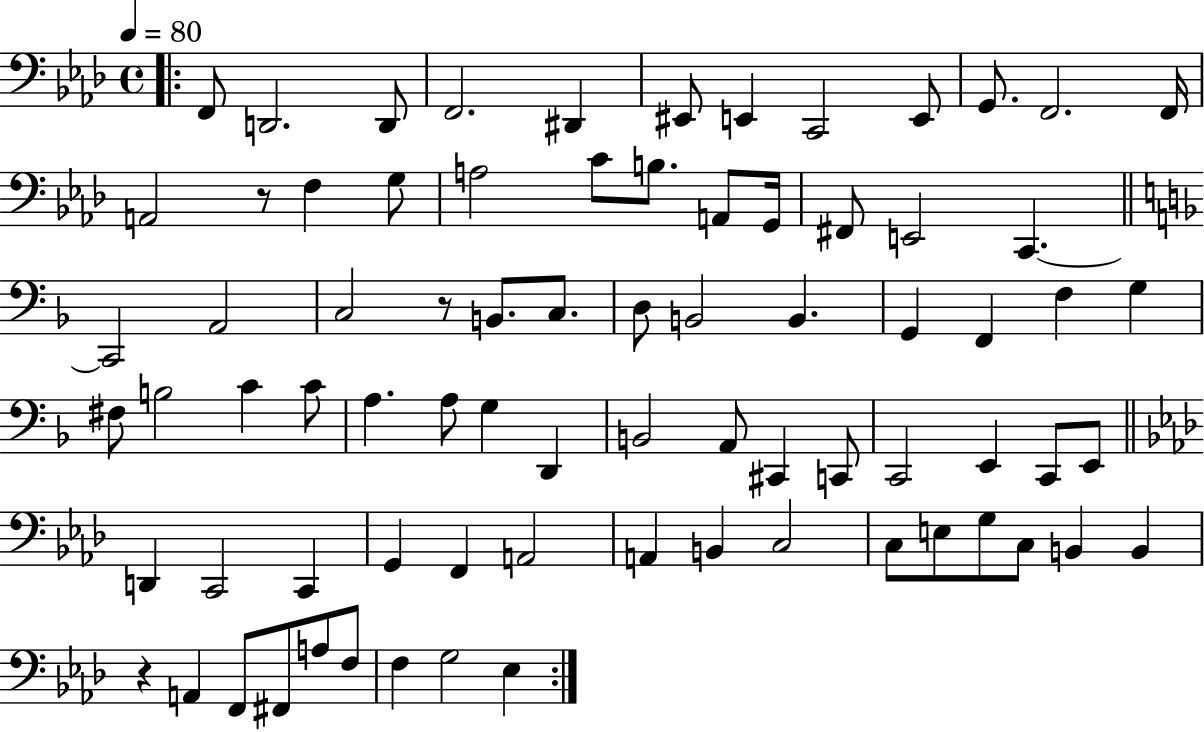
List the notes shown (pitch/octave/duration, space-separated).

F2/e D2/h. D2/e F2/h. D#2/q E#2/e E2/q C2/h E2/e G2/e. F2/h. F2/s A2/h R/e F3/q G3/e A3/h C4/e B3/e. A2/e G2/s F#2/e E2/h C2/q. C2/h A2/h C3/h R/e B2/e. C3/e. D3/e B2/h B2/q. G2/q F2/q F3/q G3/q F#3/e B3/h C4/q C4/e A3/q. A3/e G3/q D2/q B2/h A2/e C#2/q C2/e C2/h E2/q C2/e E2/e D2/q C2/h C2/q G2/q F2/q A2/h A2/q B2/q C3/h C3/e E3/e G3/e C3/e B2/q B2/q R/q A2/q F2/e F#2/e A3/e F3/e F3/q G3/h Eb3/q